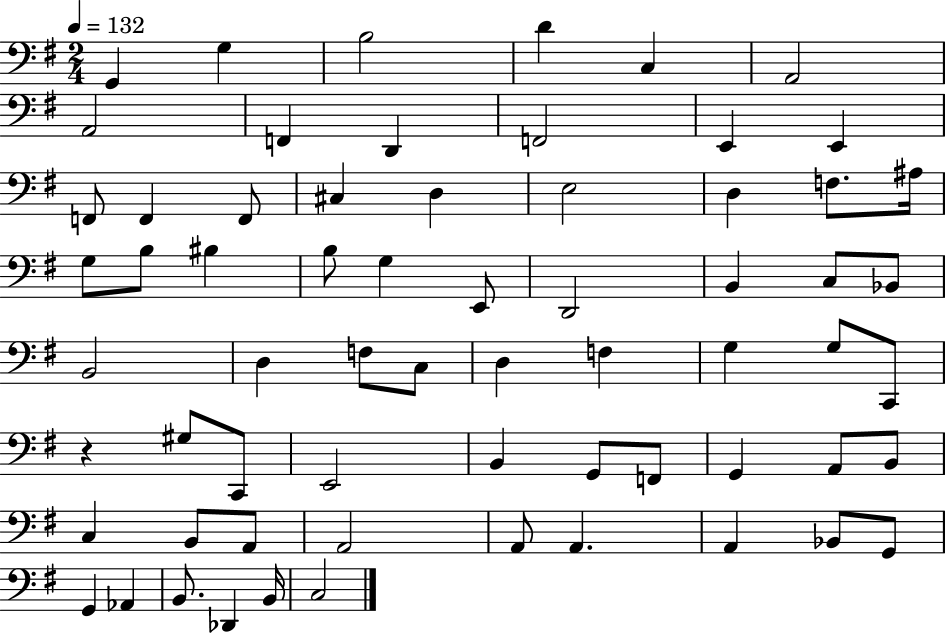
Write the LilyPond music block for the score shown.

{
  \clef bass
  \numericTimeSignature
  \time 2/4
  \key g \major
  \tempo 4 = 132
  g,4 g4 | b2 | d'4 c4 | a,2 | \break a,2 | f,4 d,4 | f,2 | e,4 e,4 | \break f,8 f,4 f,8 | cis4 d4 | e2 | d4 f8. ais16 | \break g8 b8 bis4 | b8 g4 e,8 | d,2 | b,4 c8 bes,8 | \break b,2 | d4 f8 c8 | d4 f4 | g4 g8 c,8 | \break r4 gis8 c,8 | e,2 | b,4 g,8 f,8 | g,4 a,8 b,8 | \break c4 b,8 a,8 | a,2 | a,8 a,4. | a,4 bes,8 g,8 | \break g,4 aes,4 | b,8. des,4 b,16 | c2 | \bar "|."
}